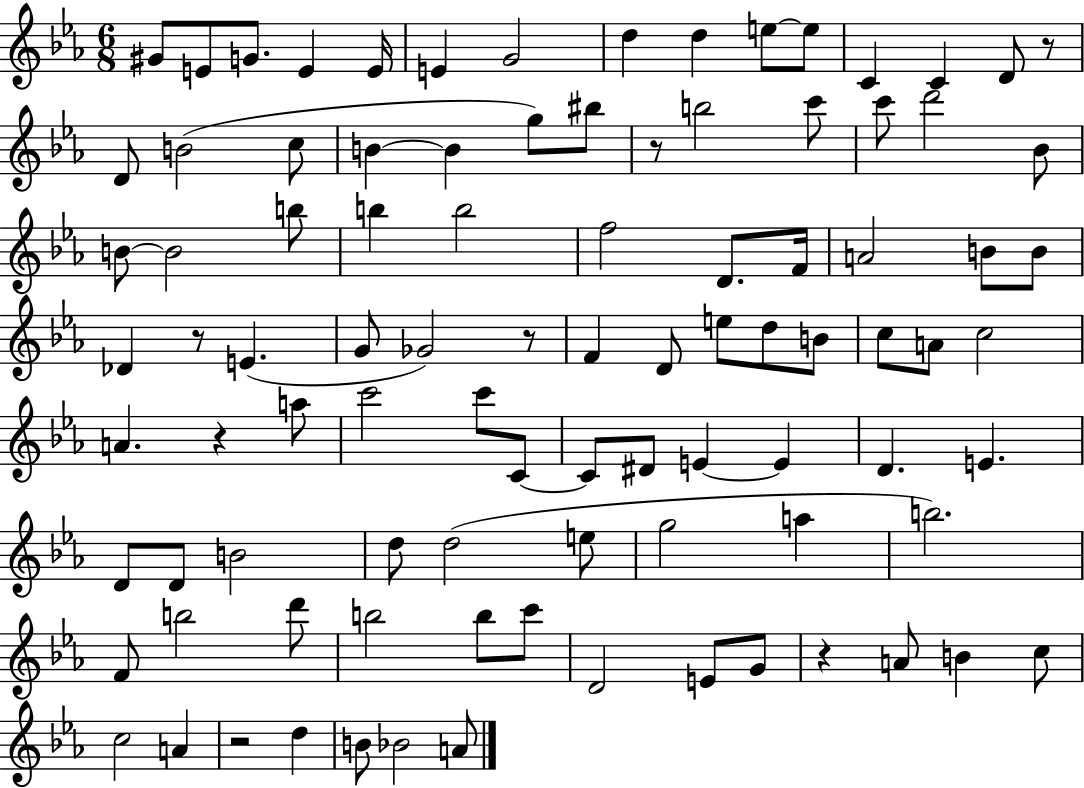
X:1
T:
M:6/8
L:1/8
K:Eb
^G =E =G3/2 =E2 =E/2 | =E2 G4 | d2 d2 =e- =e | C2 C2 D z |
D (=B4 c | =B2- =B2 g) ^b | z =b4 c' | c' d'4 B |
=B- =B4 =b | =b2 =b4 | f4 D3/2 F/2 | =A4 =B =B |
_D2 z (=E3 | G _G4) z | F2 D =e d =B | c =A c4 |
=A3 z2 =a | c'4 c' C- | C ^D =E2- =E2 | D3 =E3 |
D D =B4 | d (d4 =e | g4 =a2 | =b6) |
F =b4 d' | =b4 =b c' | D4 =E G | z2 =A =B2 c |
c4 =A2 | z4 d2 | =B _B4 =A |]